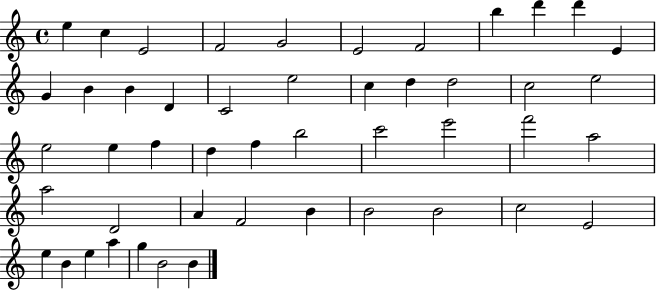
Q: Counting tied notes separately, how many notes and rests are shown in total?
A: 48